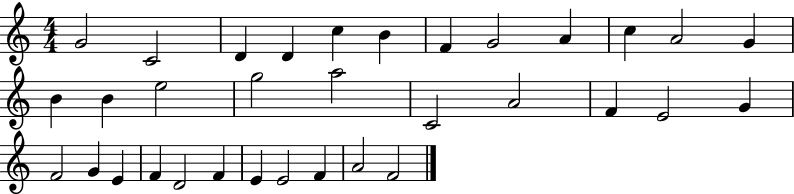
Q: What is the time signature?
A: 4/4